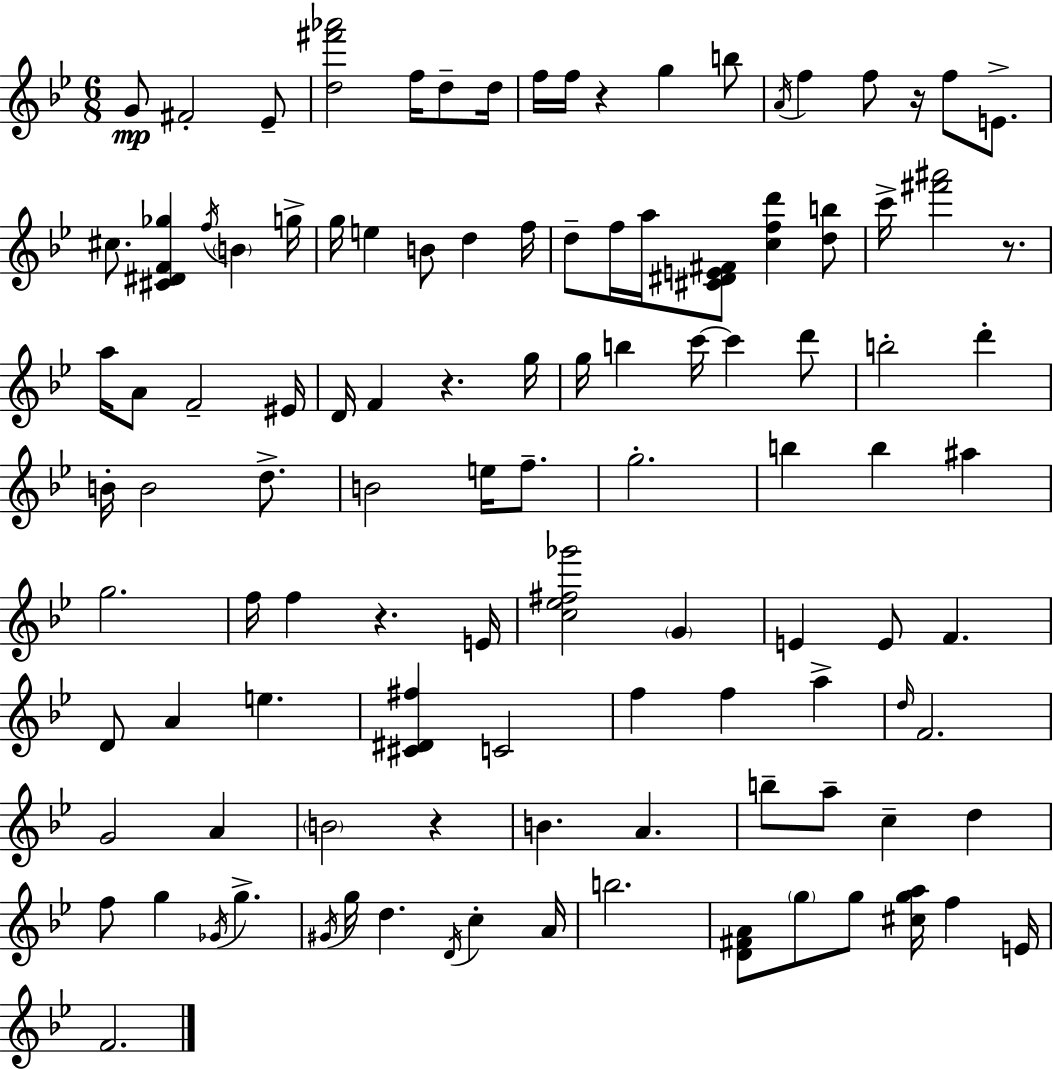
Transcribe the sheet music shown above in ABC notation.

X:1
T:
M:6/8
L:1/8
K:Bb
!mp!G .^F4 !tenuto!E | [d^f'_a']4 =f/2 !tenuto!d d/2 | f/2 f/2 z2 g2 =b | {/A/2} f2 f z/2 f !accent!=E3/2 |
^c3/2 [^C^DF_g]2 {/f/2} =B2 !accent!=g/2 | g/2 =e2 =B d2 f/2 | !tenuto!d f/2 a/2 [^C^D=E^F] [=c=f=d']2 [=d=b] | !accent!c'/2 [^f'^a']4 z3/2 |
a/2 A !tenuto!F4 ^E/2 | D/2 F2 z3 g/2 | g/2 =b2 c'/2- c'2 d' | .=b4 .d'2 |
.=B/2 =B4 !accent!d3/2 | =B4 =e/2 !tenuto!f3/2 | .g6 | =b2 =b2 ^a2 |
g6 | f/2 f2 z3 =E/2 | [ce^f_g']4 =G2 | =E2 =E F3 |
D A2 =e3 | [^C^D^f]2 =C4 | f2 f2 !accent!a2 | {d/2} F6 |
G4 A2 | =B4 z2 | =B3 A3 | !tenuto!=b !tenuto!a !tenuto!c2 d2 |
f g2 {/_G/2} !accent!=g3 | {/^G/2} =g/2 d3 {/D/2} .c2 A/2 | =b6 | [D^FA] g g [^cga]/2 =f2 =E/2 |
F6 |]